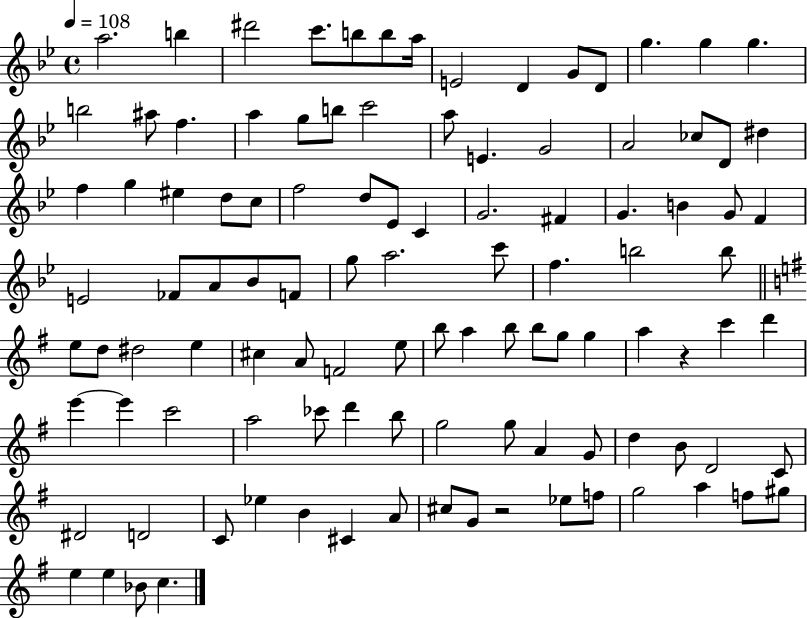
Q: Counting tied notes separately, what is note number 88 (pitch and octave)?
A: D4